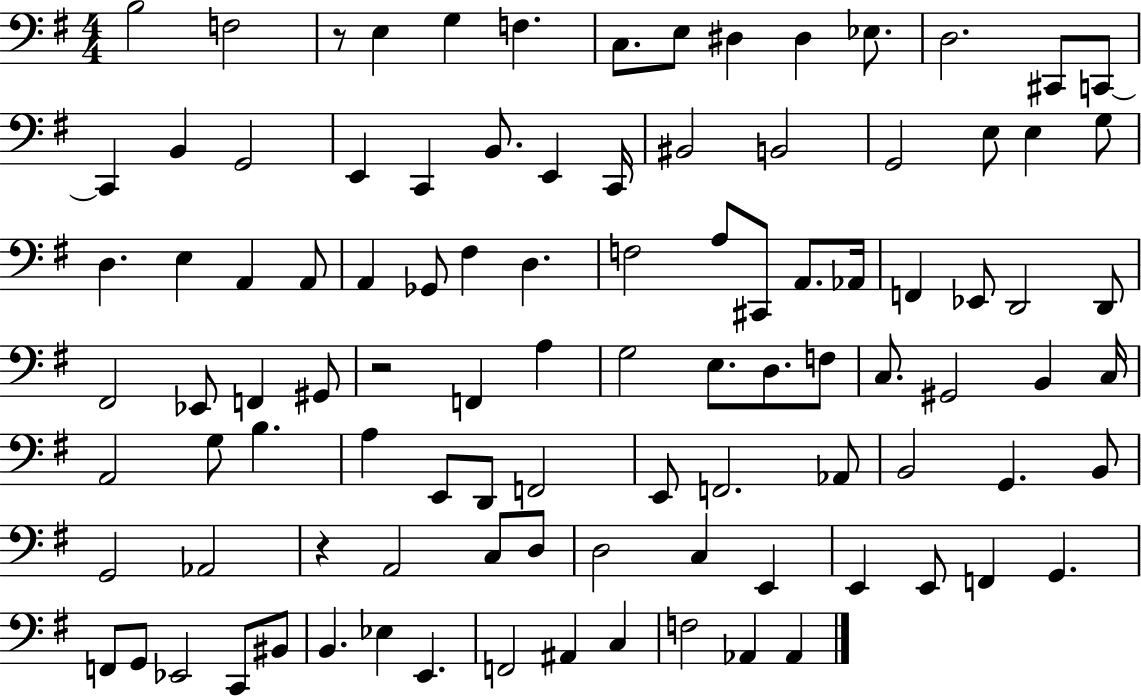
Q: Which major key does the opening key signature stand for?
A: G major